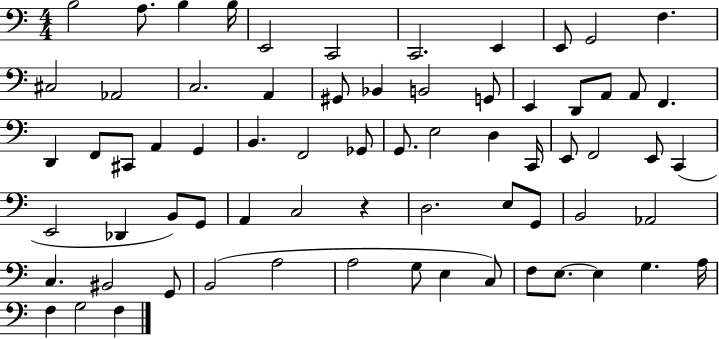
{
  \clef bass
  \numericTimeSignature
  \time 4/4
  \key c \major
  b2 a8. b4 b16 | e,2 c,2 | c,2. e,4 | e,8 g,2 f4. | \break cis2 aes,2 | c2. a,4 | gis,8 bes,4 b,2 g,8 | e,4 d,8 a,8 a,8 f,4. | \break d,4 f,8 cis,8 a,4 g,4 | b,4. f,2 ges,8 | g,8. e2 d4 c,16 | e,8 f,2 e,8 c,4( | \break e,2 des,4 b,8) g,8 | a,4 c2 r4 | d2. e8 g,8 | b,2 aes,2 | \break c4. bis,2 g,8 | b,2( a2 | a2 g8 e4 c8) | f8 e8.~ e4 g4. a16 | \break f4 g2 f4 | \bar "|."
}